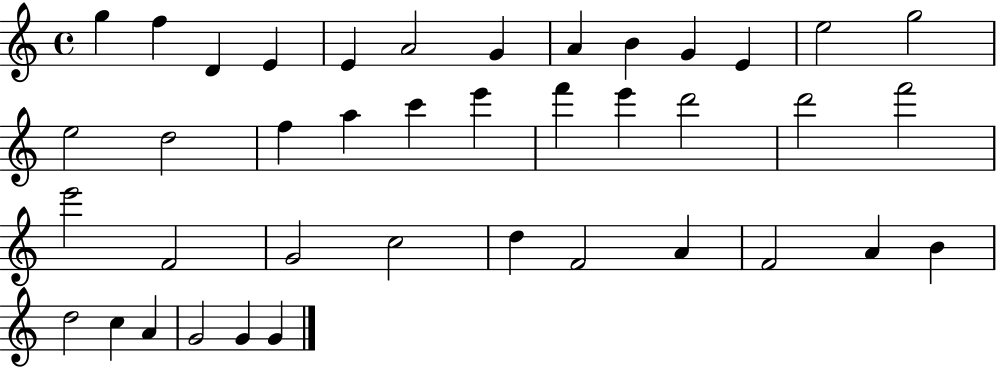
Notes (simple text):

G5/q F5/q D4/q E4/q E4/q A4/h G4/q A4/q B4/q G4/q E4/q E5/h G5/h E5/h D5/h F5/q A5/q C6/q E6/q F6/q E6/q D6/h D6/h F6/h E6/h F4/h G4/h C5/h D5/q F4/h A4/q F4/h A4/q B4/q D5/h C5/q A4/q G4/h G4/q G4/q